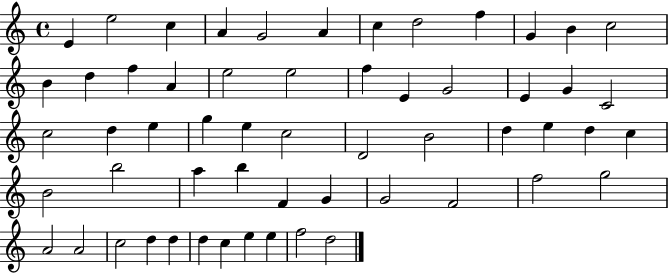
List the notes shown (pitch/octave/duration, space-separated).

E4/q E5/h C5/q A4/q G4/h A4/q C5/q D5/h F5/q G4/q B4/q C5/h B4/q D5/q F5/q A4/q E5/h E5/h F5/q E4/q G4/h E4/q G4/q C4/h C5/h D5/q E5/q G5/q E5/q C5/h D4/h B4/h D5/q E5/q D5/q C5/q B4/h B5/h A5/q B5/q F4/q G4/q G4/h F4/h F5/h G5/h A4/h A4/h C5/h D5/q D5/q D5/q C5/q E5/q E5/q F5/h D5/h